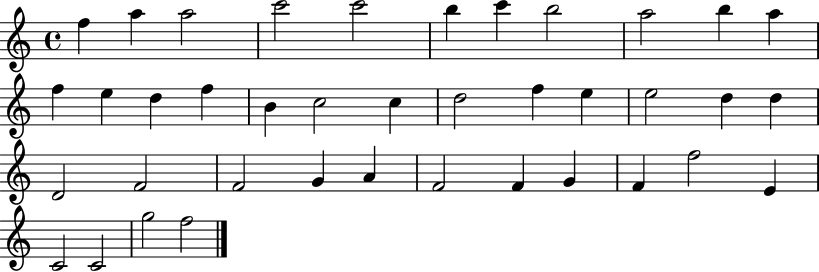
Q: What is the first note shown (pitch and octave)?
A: F5